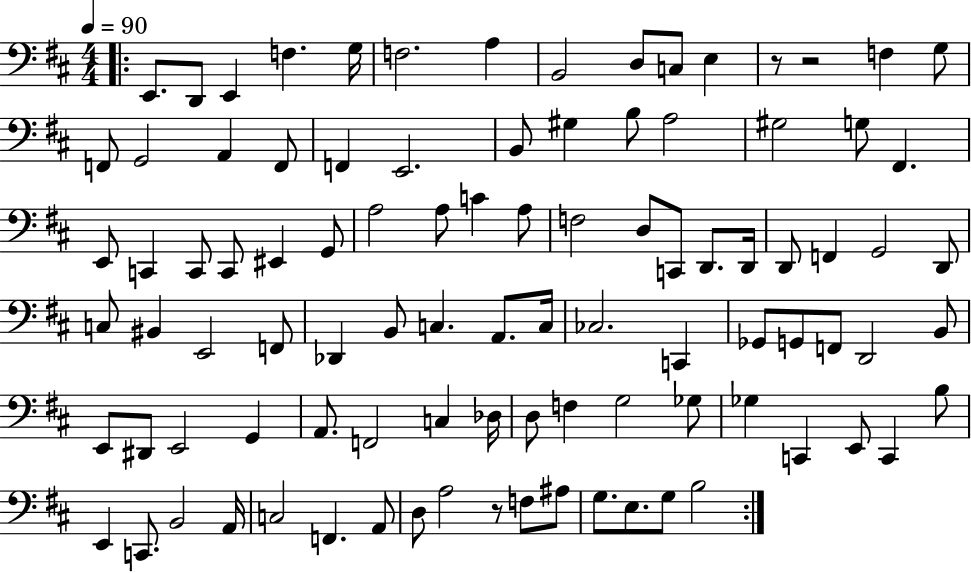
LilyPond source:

{
  \clef bass
  \numericTimeSignature
  \time 4/4
  \key d \major
  \tempo 4 = 90
  \repeat volta 2 { \bar ".|:" e,8. d,8 e,4 f4. g16 | f2. a4 | b,2 d8 c8 e4 | r8 r2 f4 g8 | \break f,8 g,2 a,4 f,8 | f,4 e,2. | b,8 gis4 b8 a2 | gis2 g8 fis,4. | \break e,8 c,4 c,8 c,8 eis,4 g,8 | a2 a8 c'4 a8 | f2 d8 c,8 d,8. d,16 | d,8 f,4 g,2 d,8 | \break c8 bis,4 e,2 f,8 | des,4 b,8 c4. a,8. c16 | ces2. c,4 | ges,8 g,8 f,8 d,2 b,8 | \break e,8 dis,8 e,2 g,4 | a,8. f,2 c4 des16 | d8 f4 g2 ges8 | ges4 c,4 e,8 c,4 b8 | \break e,4 c,8. b,2 a,16 | c2 f,4. a,8 | d8 a2 r8 f8 ais8 | g8. e8. g8 b2 | \break }
}